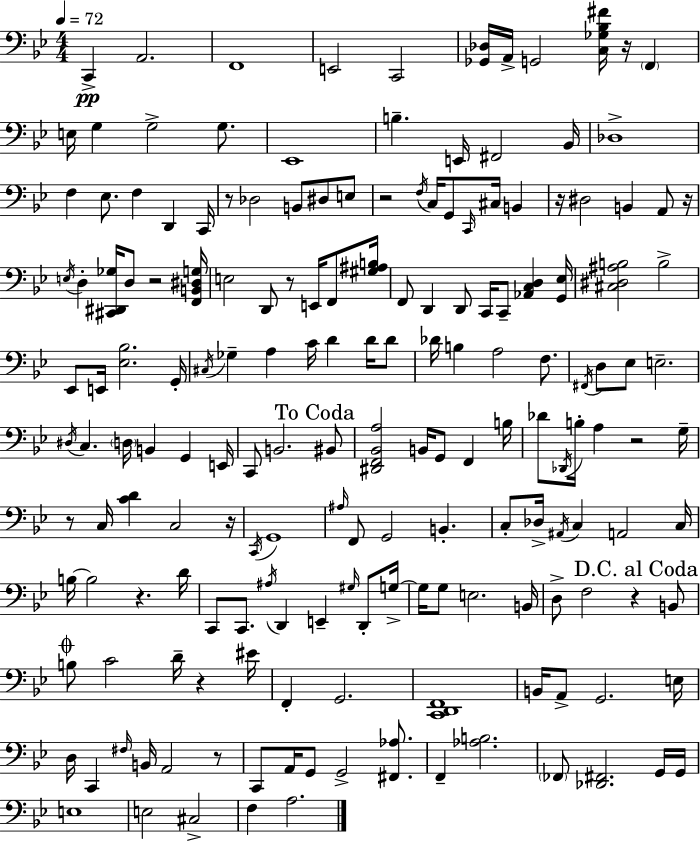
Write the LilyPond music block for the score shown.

{
  \clef bass
  \numericTimeSignature
  \time 4/4
  \key g \minor
  \tempo 4 = 72
  c,4->\pp a,2. | f,1 | e,2 c,2 | <ges, des>16 a,16-> g,2 <c ges bes fis'>16 r16 \parenthesize f,4 | \break e16 g4 g2-> g8. | ees,1 | b4.-- e,16 fis,2 bes,16 | des1-> | \break f4 ees8. f4 d,4 c,16 | r8 des2 b,8 dis8 e8 | r2 \acciaccatura { f16 } c16 g,8 \grace { c,16 } cis16 b,4 | r16 dis2 b,4 a,8 r16 | \break \acciaccatura { e16 } d4-. <cis, dis, ges>16 d8 r2 <f, b, dis g>16 | e2 d,8 r8 e,16 f,8 <gis ais b>16 | f,8 d,4 d,8 c,16 c,8-- <aes, c d>4 <g, ees>16 | <cis dis ais b>2 b2-> | \break ees,8 e,16 <ees bes>2. g,16-. | \acciaccatura { cis16 } ges4-- a4 c'16 d'4 d'16 d'8 | des'16 b4 a2 f8. | \acciaccatura { fis,16 } d8 ees8 e2.-- | \break \acciaccatura { dis16 } c4. \parenthesize d16 b,4 g,4 e,16 | c,8 b,2. bis,8 | \once \override Score.RehearsalMark.break-visibility = #begin-of-line-invisible \once \override Score.RehearsalMark.self-alignment-X = #RIGHT \mark "To Coda" <dis, f, bes, a>2 b,16 g,8 f,4 b16 | des'8 \acciaccatura { des,16 } b16-. a4 r2 g16-- | \break r8 c16 <c' d'>4 c2 r16 | \acciaccatura { c,16 } g,1 | \grace { ais16 } f,8 g,2 b,4.-. | c8-. des16-> \acciaccatura { ais,16 } c4 a,2 c16 | \break b16~ b2 r4. d'16 | c,8 c,8. \acciaccatura { ais16 } d,4 e,4-- \grace { gis16 } d,8-. g16->~ | g16 g8 e2. b,16 | d8-> f2 r4 b,8 | \break \once \override Score.RehearsalMark.break-visibility = #begin-of-line-invisible \once \override Score.RehearsalMark.self-alignment-X = #RIGHT \mark "D.C. al Coda" <>^\markup { \musicglyph "scripts.coda" } b8 c'2 d'16-- r4 eis'16 | f,4-. g,2. | <c, d, f,>1 | b,16 a,8-> g,2. e16 | \break d16 c,4 \grace { fis16 } b,16 a,2 r8 | c,8 a,16 g,8 g,2-> <fis, aes>8. | f,4-- <aes b>2. | \parenthesize fes,8 <des, fis,>2. g,16 g,16 | \break e1 | e2 cis2-> | f4 a2. | \bar "|."
}